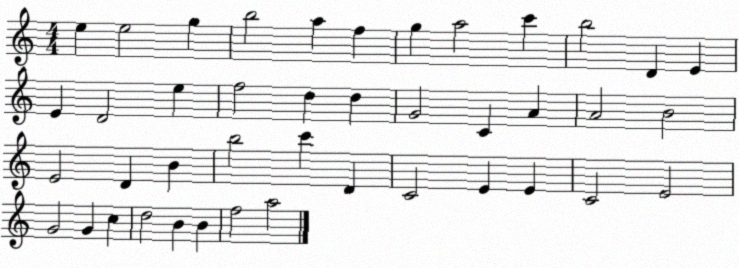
X:1
T:
M:4/4
L:1/8
K:C
e2 e4 g2 | b4 a2 f2 | g2 a4 c'2 | b4 D2 E2 |
E2 D4 e2 | f4 d2 d2 | G4 C2 A2 | A4 B4 |
E4 D2 B2 | b4 c'2 D2 | C4 E2 E2 | C4 E4 |
G4 G2 c2 | d4 B2 B2 | f4 a4 |]